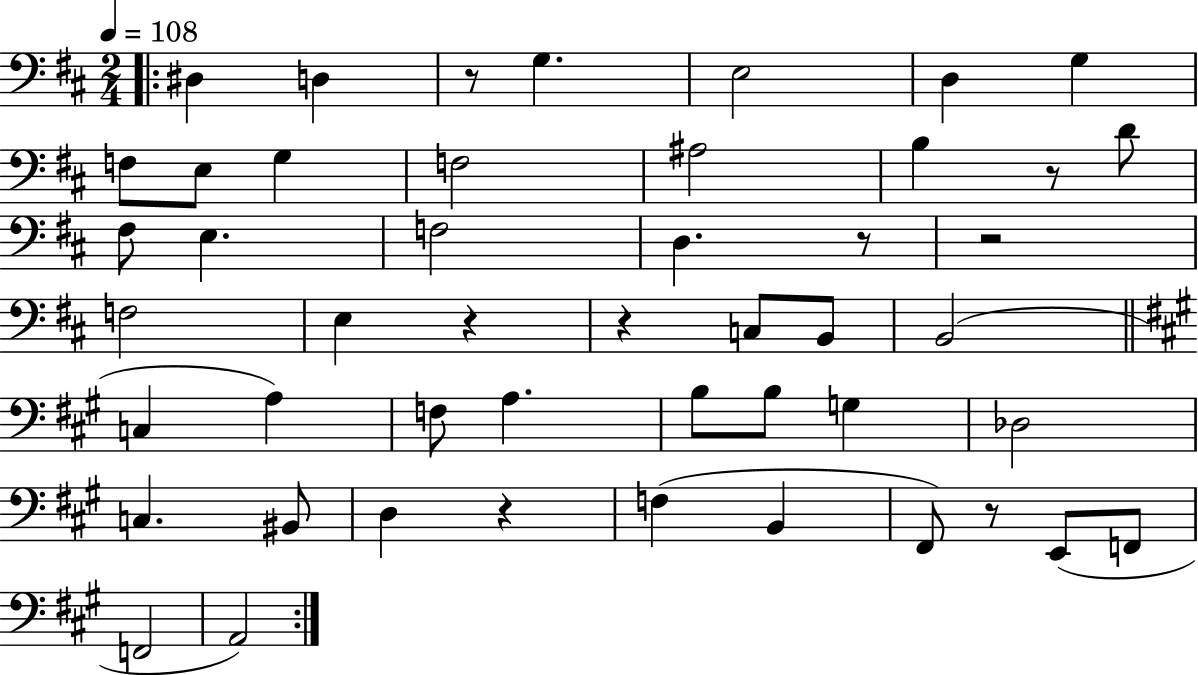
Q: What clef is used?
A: bass